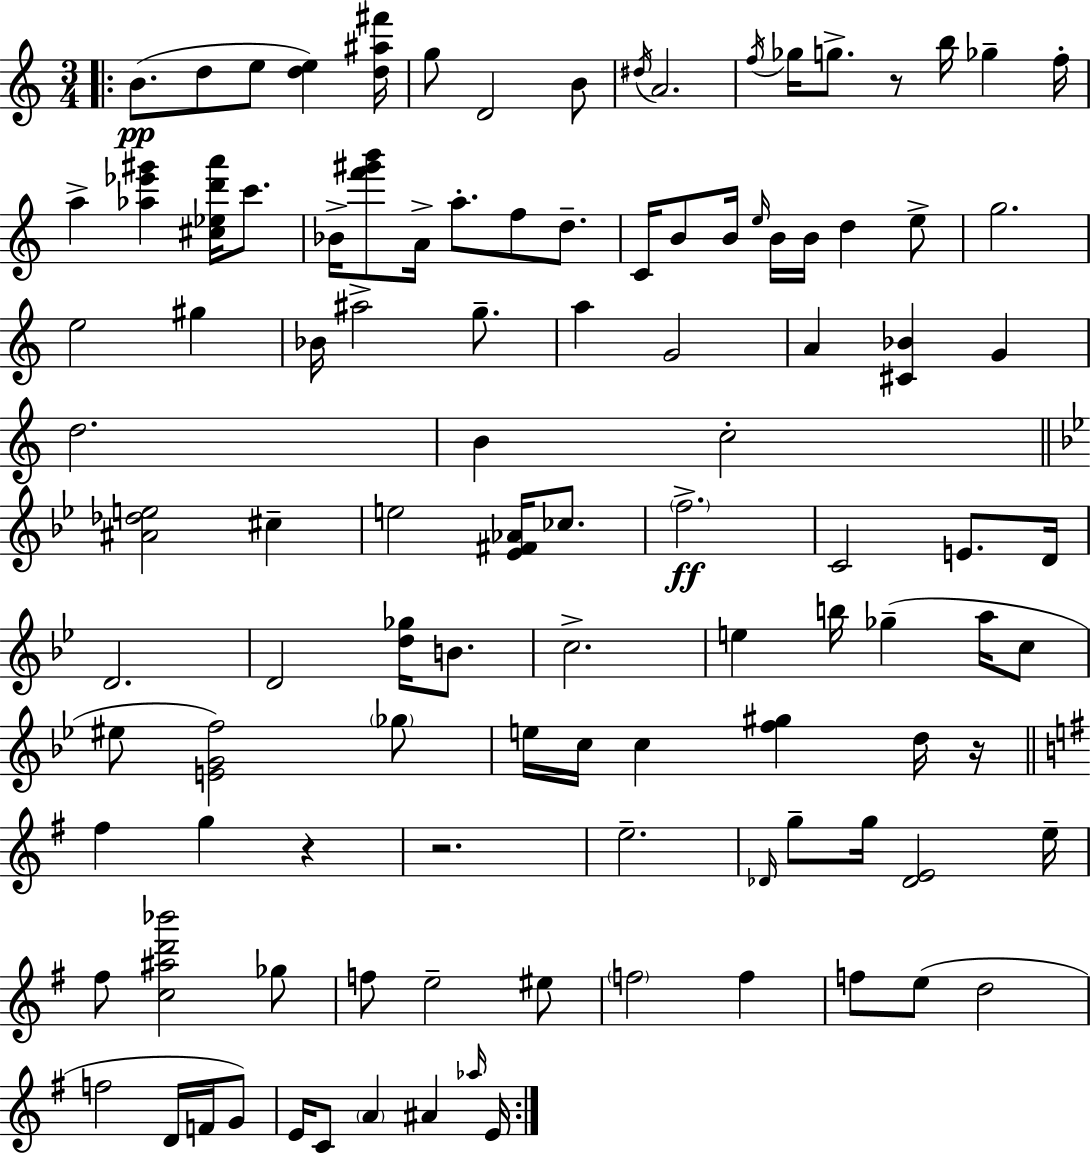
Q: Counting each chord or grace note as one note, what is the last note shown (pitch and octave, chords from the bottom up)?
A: E4